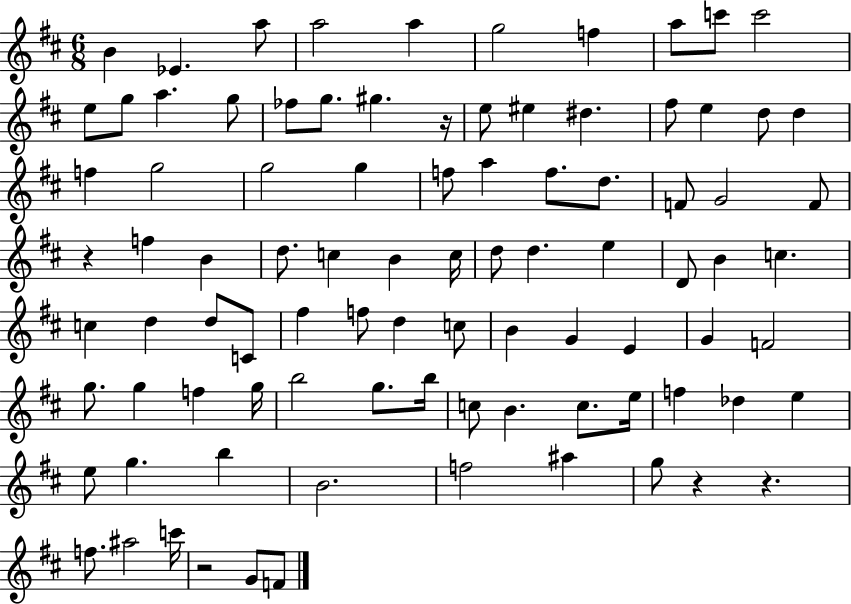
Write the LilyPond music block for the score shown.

{
  \clef treble
  \numericTimeSignature
  \time 6/8
  \key d \major
  b'4 ees'4. a''8 | a''2 a''4 | g''2 f''4 | a''8 c'''8 c'''2 | \break e''8 g''8 a''4. g''8 | fes''8 g''8. gis''4. r16 | e''8 eis''4 dis''4. | fis''8 e''4 d''8 d''4 | \break f''4 g''2 | g''2 g''4 | f''8 a''4 f''8. d''8. | f'8 g'2 f'8 | \break r4 f''4 b'4 | d''8. c''4 b'4 c''16 | d''8 d''4. e''4 | d'8 b'4 c''4. | \break c''4 d''4 d''8 c'8 | fis''4 f''8 d''4 c''8 | b'4 g'4 e'4 | g'4 f'2 | \break g''8. g''4 f''4 g''16 | b''2 g''8. b''16 | c''8 b'4. c''8. e''16 | f''4 des''4 e''4 | \break e''8 g''4. b''4 | b'2. | f''2 ais''4 | g''8 r4 r4. | \break f''8. ais''2 c'''16 | r2 g'8 f'8 | \bar "|."
}